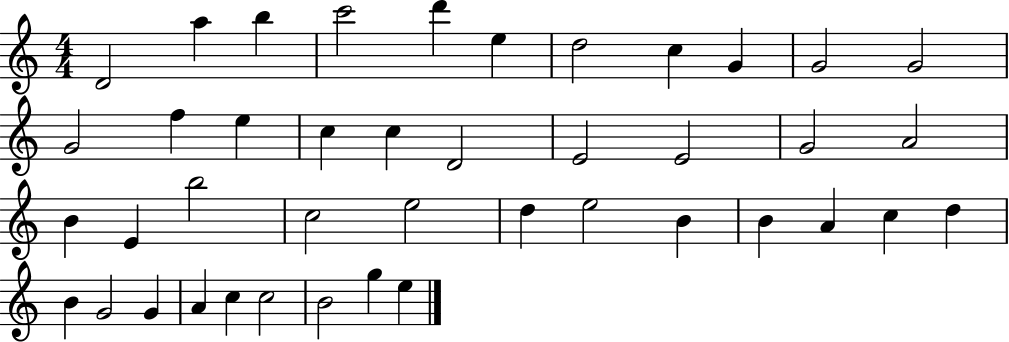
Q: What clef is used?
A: treble